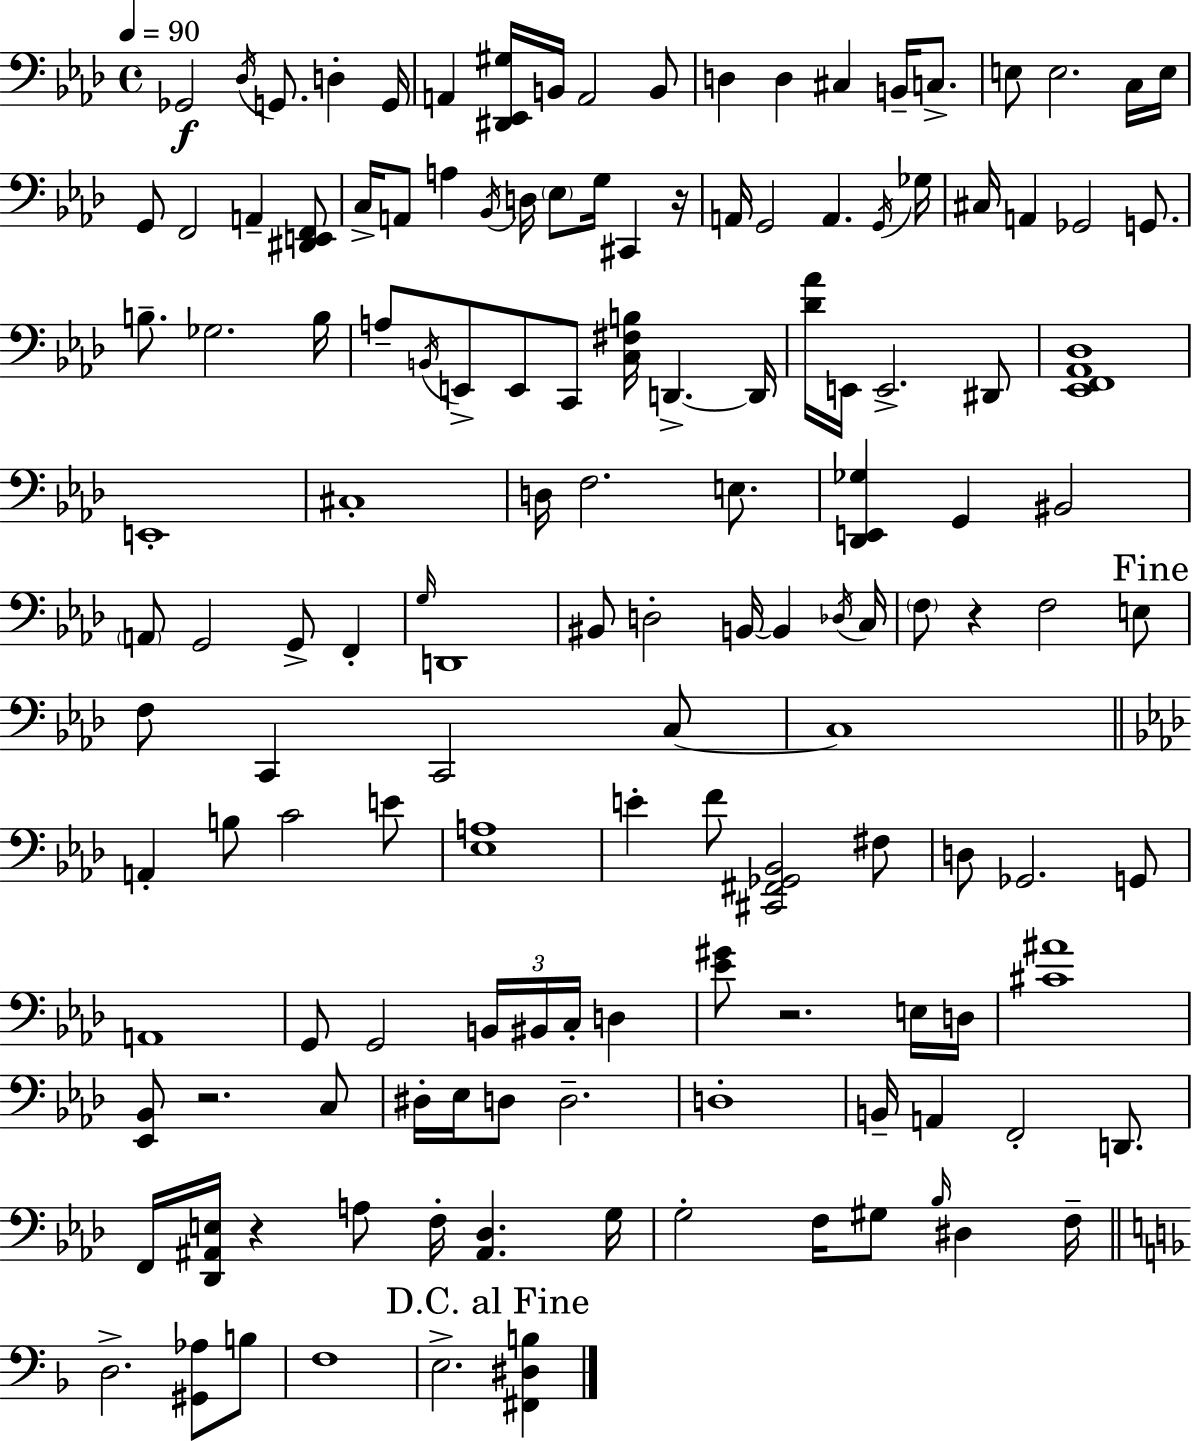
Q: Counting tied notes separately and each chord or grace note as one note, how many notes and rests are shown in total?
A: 141